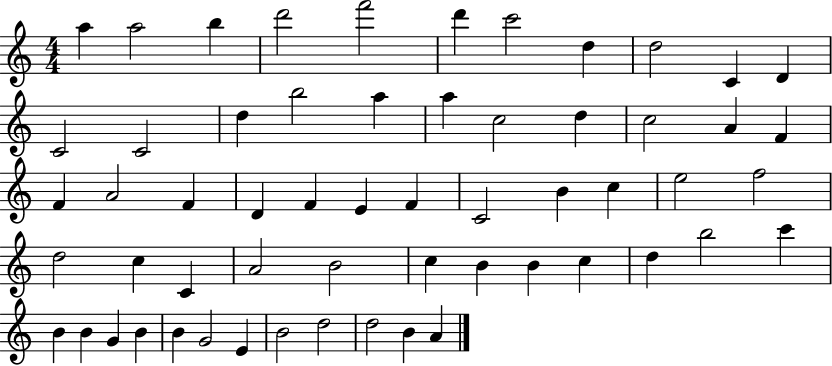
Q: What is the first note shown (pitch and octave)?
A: A5